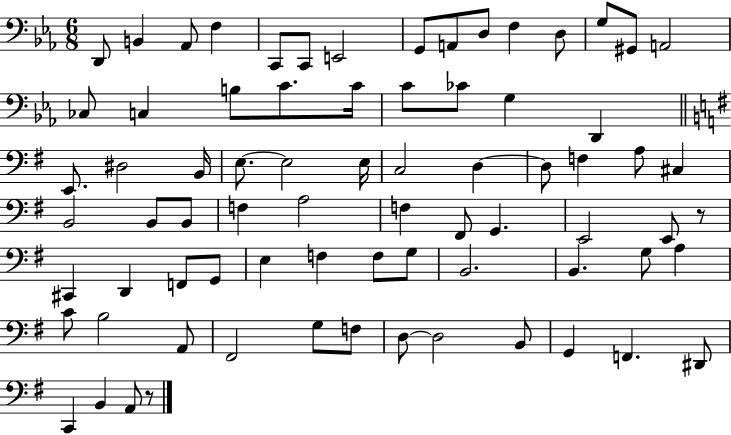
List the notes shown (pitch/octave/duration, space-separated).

D2/e B2/q Ab2/e F3/q C2/e C2/e E2/h G2/e A2/e D3/e F3/q D3/e G3/e G#2/e A2/h Cb3/e C3/q B3/e C4/e. C4/s C4/e Cb4/e G3/q D2/q E2/e. D#3/h B2/s E3/e. E3/h E3/s C3/h D3/q D3/e F3/q A3/e C#3/q B2/h B2/e B2/e F3/q A3/h F3/q F#2/e G2/q. E2/h E2/e R/e C#2/q D2/q F2/e G2/e E3/q F3/q F3/e G3/e B2/h. B2/q. G3/e A3/q C4/e B3/h A2/e F#2/h G3/e F3/e D3/e D3/h B2/e G2/q F2/q. D#2/e C2/q B2/q A2/e R/e